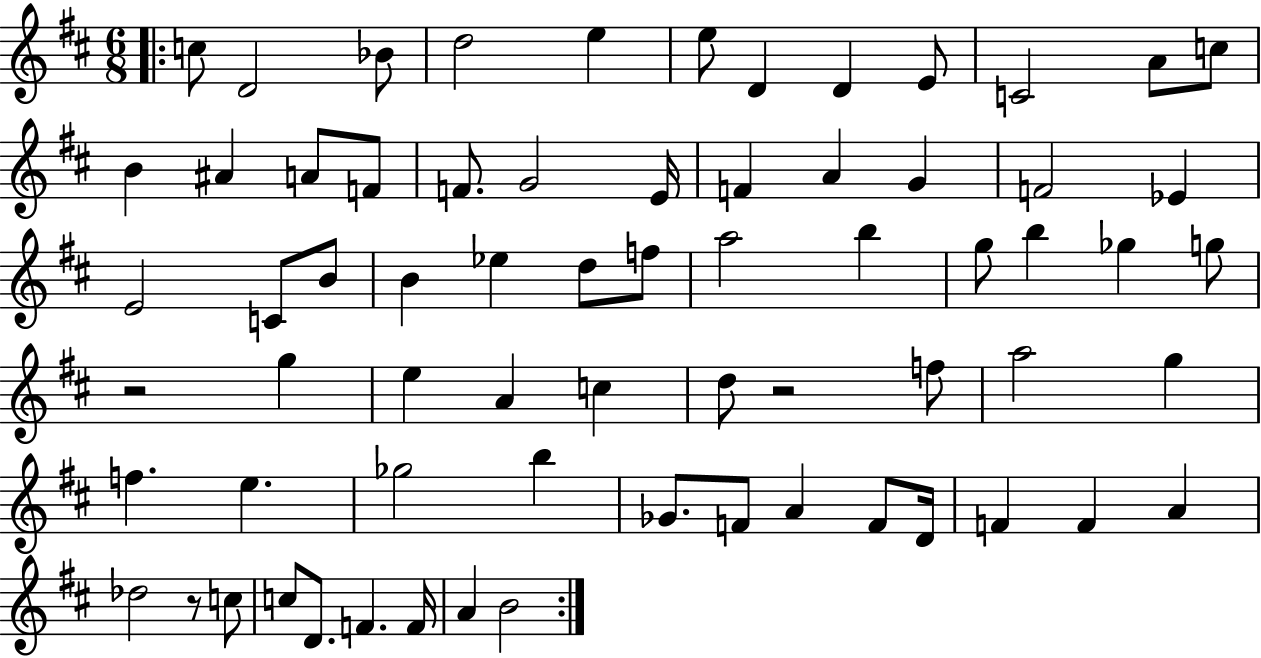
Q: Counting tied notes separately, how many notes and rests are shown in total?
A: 68